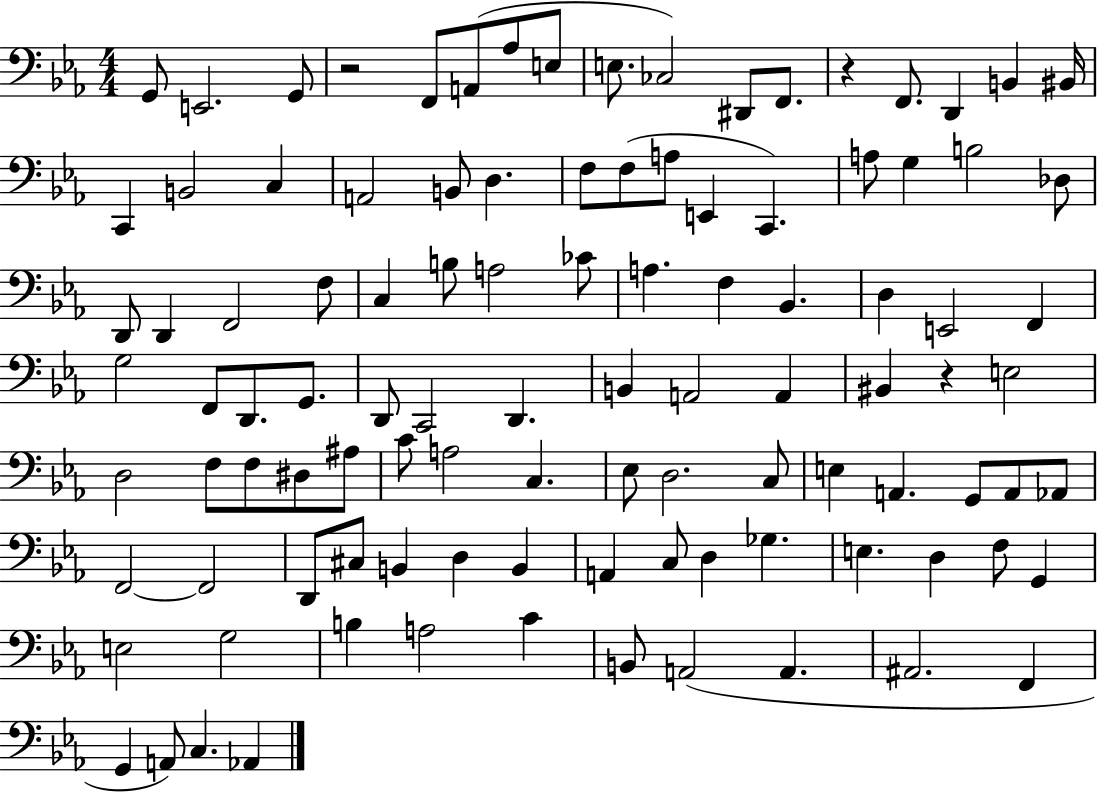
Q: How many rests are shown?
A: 3